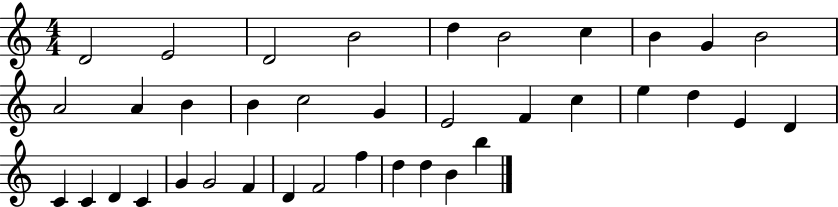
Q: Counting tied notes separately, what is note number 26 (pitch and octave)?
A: D4